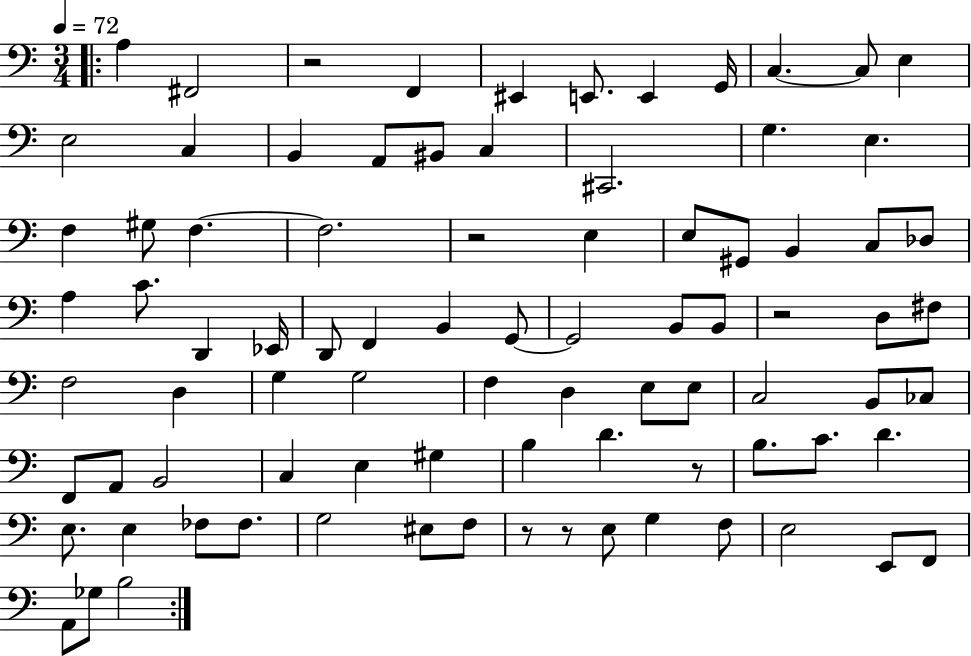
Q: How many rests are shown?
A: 6